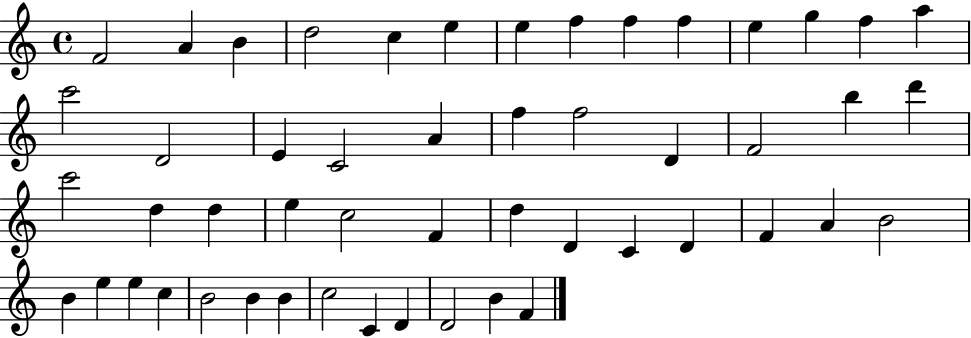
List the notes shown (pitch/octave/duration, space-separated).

F4/h A4/q B4/q D5/h C5/q E5/q E5/q F5/q F5/q F5/q E5/q G5/q F5/q A5/q C6/h D4/h E4/q C4/h A4/q F5/q F5/h D4/q F4/h B5/q D6/q C6/h D5/q D5/q E5/q C5/h F4/q D5/q D4/q C4/q D4/q F4/q A4/q B4/h B4/q E5/q E5/q C5/q B4/h B4/q B4/q C5/h C4/q D4/q D4/h B4/q F4/q